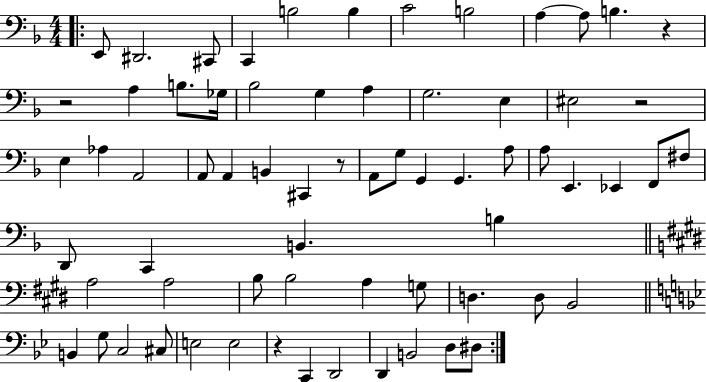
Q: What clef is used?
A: bass